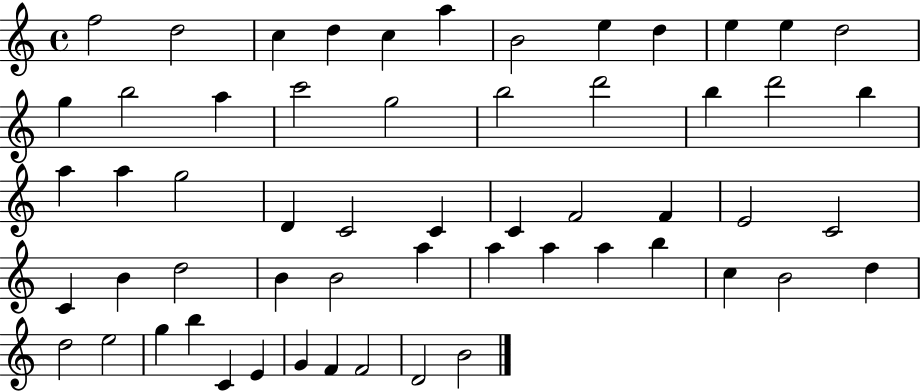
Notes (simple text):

F5/h D5/h C5/q D5/q C5/q A5/q B4/h E5/q D5/q E5/q E5/q D5/h G5/q B5/h A5/q C6/h G5/h B5/h D6/h B5/q D6/h B5/q A5/q A5/q G5/h D4/q C4/h C4/q C4/q F4/h F4/q E4/h C4/h C4/q B4/q D5/h B4/q B4/h A5/q A5/q A5/q A5/q B5/q C5/q B4/h D5/q D5/h E5/h G5/q B5/q C4/q E4/q G4/q F4/q F4/h D4/h B4/h